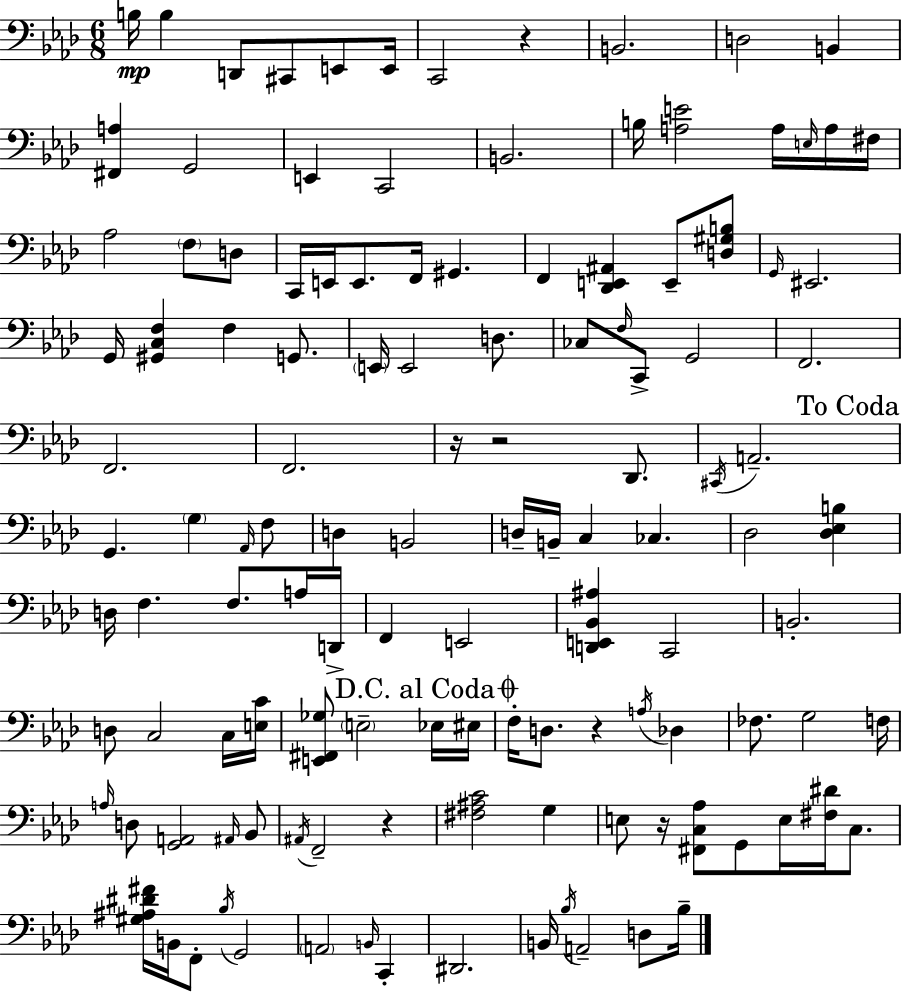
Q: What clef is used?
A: bass